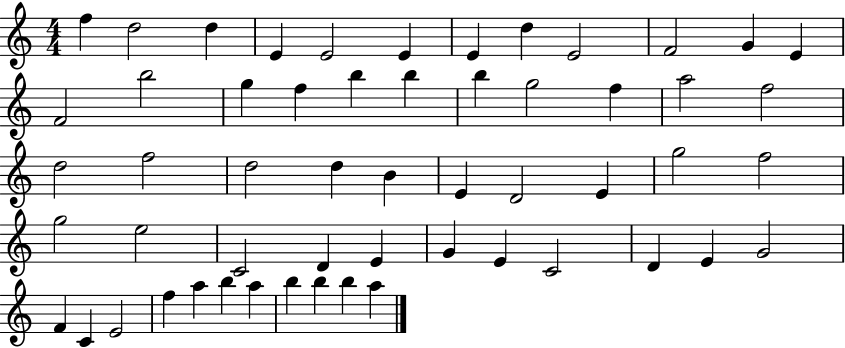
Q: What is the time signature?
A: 4/4